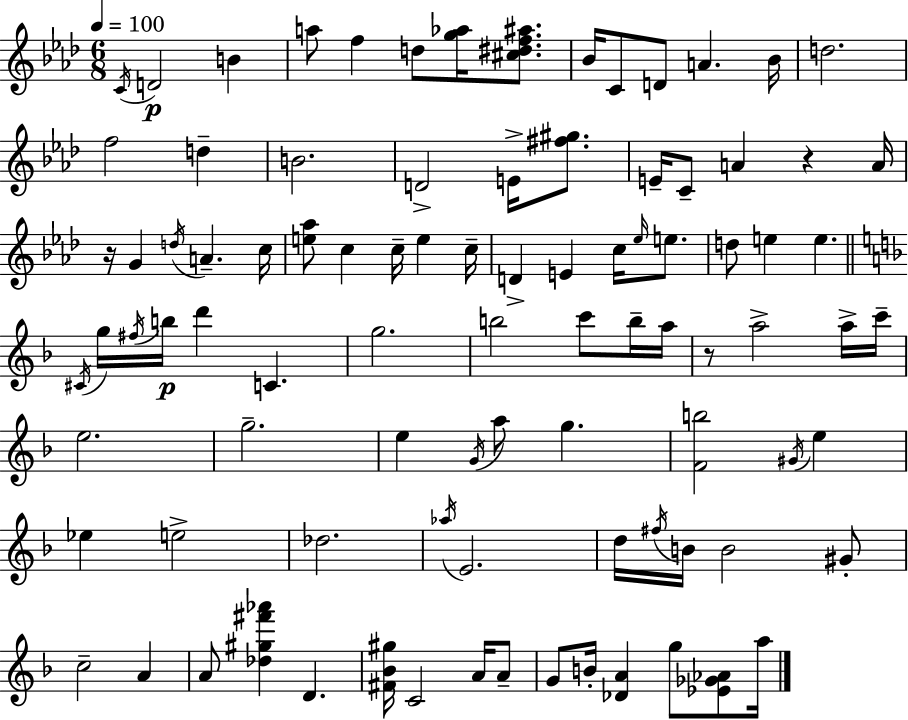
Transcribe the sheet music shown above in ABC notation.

X:1
T:
M:6/8
L:1/8
Q:1/4=100
K:Ab
{/C/2} !p!=D4 =B2 | =a f2 =d [g_a]/2 [^c^df^a]3/2 | B/2 C =D =A3 B/2 | =d6 |
f4 !tenuto!=d2 | =B6 | !accent!=D4 !accent!=E/2 [^f^g]3/2 | !tenuto!=E/2 !tenuto!C =A2 z2 =A/2 |
z/2 G2 {/=d/2} !tenuto!=A3 c/2 | [=ea] c2 !tenuto!c/2 =e2 !tenuto!c/2 | !accent!=D2 =E2 c/2 {_e/2} =e3/2 | =d =e2 =e3 ||
K:F
{/^C/2} g/2 {/^f/2} !p!=b/2 d'2 =C3 | g6 | =b4 c' !tenuto!=b/2 a/2 | z !accent!a4 !accent!a/2 !tenuto!c'/2 |
e6 | !tenuto!g6 | e2 {/G/2} a g3 | [F=b]4 {/^G/2} e2 |
_e2 !accent!=e4 | _d6 | {/_a/2} E6 | d/2 {/^f/2} =B/2 =B4 .^G |
!tenuto!c4 A2 | A [_d^g^f'_a']2 =D3 | [^FB^g]/2 C4 A/2 !tenuto!A | G .=B/2 [_DA]2 g [_E_G_A] =a/2 |]